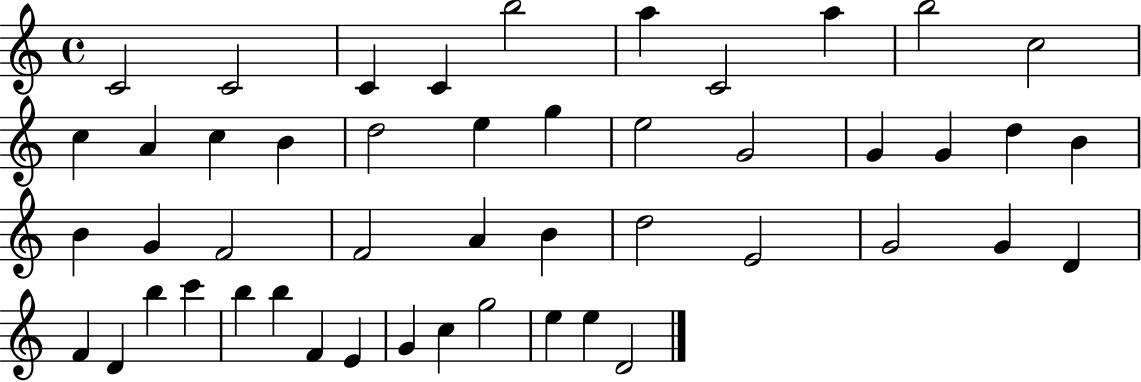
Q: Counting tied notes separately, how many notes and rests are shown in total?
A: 48